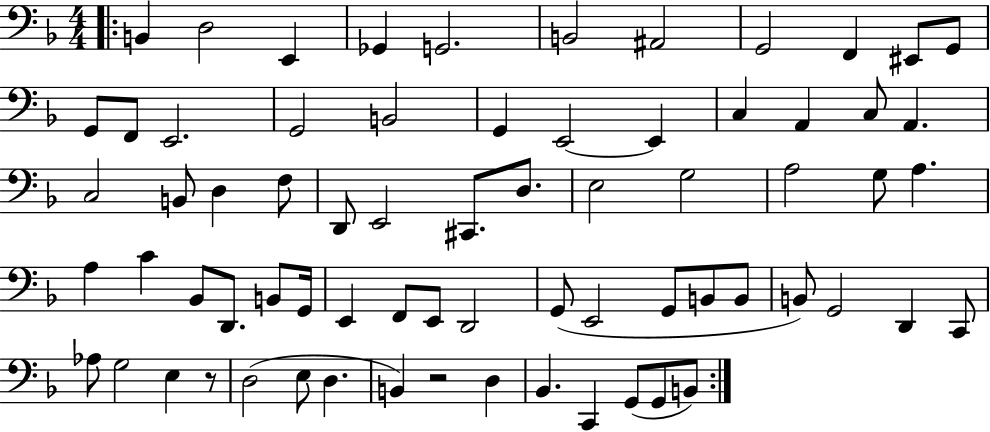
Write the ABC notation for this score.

X:1
T:
M:4/4
L:1/8
K:F clef=bass
|: =B,,2 D,4 E,,2 | _G,,2 =G,,6 | =B,,4 ^A,,4 | G,,4 F,,2 ^E,, G,, |
G,, F,, E,,6 | G,,4 =B,,4 | G,,2 E,,4- E,,2 | C,2 A,,2 C, A,,3 |
C,4 =B,, D,2 F, | D,, E,,4 ^C,,3/2 D,3/2 | E,4 G,4 | A,4 G, A,3 |
A,2 C2 B,, D,,3/2 =B,, G,,/2 | E,,2 F,, E,, D,,4 | (G,, E,,4 G,, =B,, =B,, | =B,,) G,,4 D,,2 C,, |
_A, G,4 E,2 z | (D,4 E, D,3 | =B,,2) z4 D,2 | B,,3 C,,2 (G,, G,, =B,,) :|